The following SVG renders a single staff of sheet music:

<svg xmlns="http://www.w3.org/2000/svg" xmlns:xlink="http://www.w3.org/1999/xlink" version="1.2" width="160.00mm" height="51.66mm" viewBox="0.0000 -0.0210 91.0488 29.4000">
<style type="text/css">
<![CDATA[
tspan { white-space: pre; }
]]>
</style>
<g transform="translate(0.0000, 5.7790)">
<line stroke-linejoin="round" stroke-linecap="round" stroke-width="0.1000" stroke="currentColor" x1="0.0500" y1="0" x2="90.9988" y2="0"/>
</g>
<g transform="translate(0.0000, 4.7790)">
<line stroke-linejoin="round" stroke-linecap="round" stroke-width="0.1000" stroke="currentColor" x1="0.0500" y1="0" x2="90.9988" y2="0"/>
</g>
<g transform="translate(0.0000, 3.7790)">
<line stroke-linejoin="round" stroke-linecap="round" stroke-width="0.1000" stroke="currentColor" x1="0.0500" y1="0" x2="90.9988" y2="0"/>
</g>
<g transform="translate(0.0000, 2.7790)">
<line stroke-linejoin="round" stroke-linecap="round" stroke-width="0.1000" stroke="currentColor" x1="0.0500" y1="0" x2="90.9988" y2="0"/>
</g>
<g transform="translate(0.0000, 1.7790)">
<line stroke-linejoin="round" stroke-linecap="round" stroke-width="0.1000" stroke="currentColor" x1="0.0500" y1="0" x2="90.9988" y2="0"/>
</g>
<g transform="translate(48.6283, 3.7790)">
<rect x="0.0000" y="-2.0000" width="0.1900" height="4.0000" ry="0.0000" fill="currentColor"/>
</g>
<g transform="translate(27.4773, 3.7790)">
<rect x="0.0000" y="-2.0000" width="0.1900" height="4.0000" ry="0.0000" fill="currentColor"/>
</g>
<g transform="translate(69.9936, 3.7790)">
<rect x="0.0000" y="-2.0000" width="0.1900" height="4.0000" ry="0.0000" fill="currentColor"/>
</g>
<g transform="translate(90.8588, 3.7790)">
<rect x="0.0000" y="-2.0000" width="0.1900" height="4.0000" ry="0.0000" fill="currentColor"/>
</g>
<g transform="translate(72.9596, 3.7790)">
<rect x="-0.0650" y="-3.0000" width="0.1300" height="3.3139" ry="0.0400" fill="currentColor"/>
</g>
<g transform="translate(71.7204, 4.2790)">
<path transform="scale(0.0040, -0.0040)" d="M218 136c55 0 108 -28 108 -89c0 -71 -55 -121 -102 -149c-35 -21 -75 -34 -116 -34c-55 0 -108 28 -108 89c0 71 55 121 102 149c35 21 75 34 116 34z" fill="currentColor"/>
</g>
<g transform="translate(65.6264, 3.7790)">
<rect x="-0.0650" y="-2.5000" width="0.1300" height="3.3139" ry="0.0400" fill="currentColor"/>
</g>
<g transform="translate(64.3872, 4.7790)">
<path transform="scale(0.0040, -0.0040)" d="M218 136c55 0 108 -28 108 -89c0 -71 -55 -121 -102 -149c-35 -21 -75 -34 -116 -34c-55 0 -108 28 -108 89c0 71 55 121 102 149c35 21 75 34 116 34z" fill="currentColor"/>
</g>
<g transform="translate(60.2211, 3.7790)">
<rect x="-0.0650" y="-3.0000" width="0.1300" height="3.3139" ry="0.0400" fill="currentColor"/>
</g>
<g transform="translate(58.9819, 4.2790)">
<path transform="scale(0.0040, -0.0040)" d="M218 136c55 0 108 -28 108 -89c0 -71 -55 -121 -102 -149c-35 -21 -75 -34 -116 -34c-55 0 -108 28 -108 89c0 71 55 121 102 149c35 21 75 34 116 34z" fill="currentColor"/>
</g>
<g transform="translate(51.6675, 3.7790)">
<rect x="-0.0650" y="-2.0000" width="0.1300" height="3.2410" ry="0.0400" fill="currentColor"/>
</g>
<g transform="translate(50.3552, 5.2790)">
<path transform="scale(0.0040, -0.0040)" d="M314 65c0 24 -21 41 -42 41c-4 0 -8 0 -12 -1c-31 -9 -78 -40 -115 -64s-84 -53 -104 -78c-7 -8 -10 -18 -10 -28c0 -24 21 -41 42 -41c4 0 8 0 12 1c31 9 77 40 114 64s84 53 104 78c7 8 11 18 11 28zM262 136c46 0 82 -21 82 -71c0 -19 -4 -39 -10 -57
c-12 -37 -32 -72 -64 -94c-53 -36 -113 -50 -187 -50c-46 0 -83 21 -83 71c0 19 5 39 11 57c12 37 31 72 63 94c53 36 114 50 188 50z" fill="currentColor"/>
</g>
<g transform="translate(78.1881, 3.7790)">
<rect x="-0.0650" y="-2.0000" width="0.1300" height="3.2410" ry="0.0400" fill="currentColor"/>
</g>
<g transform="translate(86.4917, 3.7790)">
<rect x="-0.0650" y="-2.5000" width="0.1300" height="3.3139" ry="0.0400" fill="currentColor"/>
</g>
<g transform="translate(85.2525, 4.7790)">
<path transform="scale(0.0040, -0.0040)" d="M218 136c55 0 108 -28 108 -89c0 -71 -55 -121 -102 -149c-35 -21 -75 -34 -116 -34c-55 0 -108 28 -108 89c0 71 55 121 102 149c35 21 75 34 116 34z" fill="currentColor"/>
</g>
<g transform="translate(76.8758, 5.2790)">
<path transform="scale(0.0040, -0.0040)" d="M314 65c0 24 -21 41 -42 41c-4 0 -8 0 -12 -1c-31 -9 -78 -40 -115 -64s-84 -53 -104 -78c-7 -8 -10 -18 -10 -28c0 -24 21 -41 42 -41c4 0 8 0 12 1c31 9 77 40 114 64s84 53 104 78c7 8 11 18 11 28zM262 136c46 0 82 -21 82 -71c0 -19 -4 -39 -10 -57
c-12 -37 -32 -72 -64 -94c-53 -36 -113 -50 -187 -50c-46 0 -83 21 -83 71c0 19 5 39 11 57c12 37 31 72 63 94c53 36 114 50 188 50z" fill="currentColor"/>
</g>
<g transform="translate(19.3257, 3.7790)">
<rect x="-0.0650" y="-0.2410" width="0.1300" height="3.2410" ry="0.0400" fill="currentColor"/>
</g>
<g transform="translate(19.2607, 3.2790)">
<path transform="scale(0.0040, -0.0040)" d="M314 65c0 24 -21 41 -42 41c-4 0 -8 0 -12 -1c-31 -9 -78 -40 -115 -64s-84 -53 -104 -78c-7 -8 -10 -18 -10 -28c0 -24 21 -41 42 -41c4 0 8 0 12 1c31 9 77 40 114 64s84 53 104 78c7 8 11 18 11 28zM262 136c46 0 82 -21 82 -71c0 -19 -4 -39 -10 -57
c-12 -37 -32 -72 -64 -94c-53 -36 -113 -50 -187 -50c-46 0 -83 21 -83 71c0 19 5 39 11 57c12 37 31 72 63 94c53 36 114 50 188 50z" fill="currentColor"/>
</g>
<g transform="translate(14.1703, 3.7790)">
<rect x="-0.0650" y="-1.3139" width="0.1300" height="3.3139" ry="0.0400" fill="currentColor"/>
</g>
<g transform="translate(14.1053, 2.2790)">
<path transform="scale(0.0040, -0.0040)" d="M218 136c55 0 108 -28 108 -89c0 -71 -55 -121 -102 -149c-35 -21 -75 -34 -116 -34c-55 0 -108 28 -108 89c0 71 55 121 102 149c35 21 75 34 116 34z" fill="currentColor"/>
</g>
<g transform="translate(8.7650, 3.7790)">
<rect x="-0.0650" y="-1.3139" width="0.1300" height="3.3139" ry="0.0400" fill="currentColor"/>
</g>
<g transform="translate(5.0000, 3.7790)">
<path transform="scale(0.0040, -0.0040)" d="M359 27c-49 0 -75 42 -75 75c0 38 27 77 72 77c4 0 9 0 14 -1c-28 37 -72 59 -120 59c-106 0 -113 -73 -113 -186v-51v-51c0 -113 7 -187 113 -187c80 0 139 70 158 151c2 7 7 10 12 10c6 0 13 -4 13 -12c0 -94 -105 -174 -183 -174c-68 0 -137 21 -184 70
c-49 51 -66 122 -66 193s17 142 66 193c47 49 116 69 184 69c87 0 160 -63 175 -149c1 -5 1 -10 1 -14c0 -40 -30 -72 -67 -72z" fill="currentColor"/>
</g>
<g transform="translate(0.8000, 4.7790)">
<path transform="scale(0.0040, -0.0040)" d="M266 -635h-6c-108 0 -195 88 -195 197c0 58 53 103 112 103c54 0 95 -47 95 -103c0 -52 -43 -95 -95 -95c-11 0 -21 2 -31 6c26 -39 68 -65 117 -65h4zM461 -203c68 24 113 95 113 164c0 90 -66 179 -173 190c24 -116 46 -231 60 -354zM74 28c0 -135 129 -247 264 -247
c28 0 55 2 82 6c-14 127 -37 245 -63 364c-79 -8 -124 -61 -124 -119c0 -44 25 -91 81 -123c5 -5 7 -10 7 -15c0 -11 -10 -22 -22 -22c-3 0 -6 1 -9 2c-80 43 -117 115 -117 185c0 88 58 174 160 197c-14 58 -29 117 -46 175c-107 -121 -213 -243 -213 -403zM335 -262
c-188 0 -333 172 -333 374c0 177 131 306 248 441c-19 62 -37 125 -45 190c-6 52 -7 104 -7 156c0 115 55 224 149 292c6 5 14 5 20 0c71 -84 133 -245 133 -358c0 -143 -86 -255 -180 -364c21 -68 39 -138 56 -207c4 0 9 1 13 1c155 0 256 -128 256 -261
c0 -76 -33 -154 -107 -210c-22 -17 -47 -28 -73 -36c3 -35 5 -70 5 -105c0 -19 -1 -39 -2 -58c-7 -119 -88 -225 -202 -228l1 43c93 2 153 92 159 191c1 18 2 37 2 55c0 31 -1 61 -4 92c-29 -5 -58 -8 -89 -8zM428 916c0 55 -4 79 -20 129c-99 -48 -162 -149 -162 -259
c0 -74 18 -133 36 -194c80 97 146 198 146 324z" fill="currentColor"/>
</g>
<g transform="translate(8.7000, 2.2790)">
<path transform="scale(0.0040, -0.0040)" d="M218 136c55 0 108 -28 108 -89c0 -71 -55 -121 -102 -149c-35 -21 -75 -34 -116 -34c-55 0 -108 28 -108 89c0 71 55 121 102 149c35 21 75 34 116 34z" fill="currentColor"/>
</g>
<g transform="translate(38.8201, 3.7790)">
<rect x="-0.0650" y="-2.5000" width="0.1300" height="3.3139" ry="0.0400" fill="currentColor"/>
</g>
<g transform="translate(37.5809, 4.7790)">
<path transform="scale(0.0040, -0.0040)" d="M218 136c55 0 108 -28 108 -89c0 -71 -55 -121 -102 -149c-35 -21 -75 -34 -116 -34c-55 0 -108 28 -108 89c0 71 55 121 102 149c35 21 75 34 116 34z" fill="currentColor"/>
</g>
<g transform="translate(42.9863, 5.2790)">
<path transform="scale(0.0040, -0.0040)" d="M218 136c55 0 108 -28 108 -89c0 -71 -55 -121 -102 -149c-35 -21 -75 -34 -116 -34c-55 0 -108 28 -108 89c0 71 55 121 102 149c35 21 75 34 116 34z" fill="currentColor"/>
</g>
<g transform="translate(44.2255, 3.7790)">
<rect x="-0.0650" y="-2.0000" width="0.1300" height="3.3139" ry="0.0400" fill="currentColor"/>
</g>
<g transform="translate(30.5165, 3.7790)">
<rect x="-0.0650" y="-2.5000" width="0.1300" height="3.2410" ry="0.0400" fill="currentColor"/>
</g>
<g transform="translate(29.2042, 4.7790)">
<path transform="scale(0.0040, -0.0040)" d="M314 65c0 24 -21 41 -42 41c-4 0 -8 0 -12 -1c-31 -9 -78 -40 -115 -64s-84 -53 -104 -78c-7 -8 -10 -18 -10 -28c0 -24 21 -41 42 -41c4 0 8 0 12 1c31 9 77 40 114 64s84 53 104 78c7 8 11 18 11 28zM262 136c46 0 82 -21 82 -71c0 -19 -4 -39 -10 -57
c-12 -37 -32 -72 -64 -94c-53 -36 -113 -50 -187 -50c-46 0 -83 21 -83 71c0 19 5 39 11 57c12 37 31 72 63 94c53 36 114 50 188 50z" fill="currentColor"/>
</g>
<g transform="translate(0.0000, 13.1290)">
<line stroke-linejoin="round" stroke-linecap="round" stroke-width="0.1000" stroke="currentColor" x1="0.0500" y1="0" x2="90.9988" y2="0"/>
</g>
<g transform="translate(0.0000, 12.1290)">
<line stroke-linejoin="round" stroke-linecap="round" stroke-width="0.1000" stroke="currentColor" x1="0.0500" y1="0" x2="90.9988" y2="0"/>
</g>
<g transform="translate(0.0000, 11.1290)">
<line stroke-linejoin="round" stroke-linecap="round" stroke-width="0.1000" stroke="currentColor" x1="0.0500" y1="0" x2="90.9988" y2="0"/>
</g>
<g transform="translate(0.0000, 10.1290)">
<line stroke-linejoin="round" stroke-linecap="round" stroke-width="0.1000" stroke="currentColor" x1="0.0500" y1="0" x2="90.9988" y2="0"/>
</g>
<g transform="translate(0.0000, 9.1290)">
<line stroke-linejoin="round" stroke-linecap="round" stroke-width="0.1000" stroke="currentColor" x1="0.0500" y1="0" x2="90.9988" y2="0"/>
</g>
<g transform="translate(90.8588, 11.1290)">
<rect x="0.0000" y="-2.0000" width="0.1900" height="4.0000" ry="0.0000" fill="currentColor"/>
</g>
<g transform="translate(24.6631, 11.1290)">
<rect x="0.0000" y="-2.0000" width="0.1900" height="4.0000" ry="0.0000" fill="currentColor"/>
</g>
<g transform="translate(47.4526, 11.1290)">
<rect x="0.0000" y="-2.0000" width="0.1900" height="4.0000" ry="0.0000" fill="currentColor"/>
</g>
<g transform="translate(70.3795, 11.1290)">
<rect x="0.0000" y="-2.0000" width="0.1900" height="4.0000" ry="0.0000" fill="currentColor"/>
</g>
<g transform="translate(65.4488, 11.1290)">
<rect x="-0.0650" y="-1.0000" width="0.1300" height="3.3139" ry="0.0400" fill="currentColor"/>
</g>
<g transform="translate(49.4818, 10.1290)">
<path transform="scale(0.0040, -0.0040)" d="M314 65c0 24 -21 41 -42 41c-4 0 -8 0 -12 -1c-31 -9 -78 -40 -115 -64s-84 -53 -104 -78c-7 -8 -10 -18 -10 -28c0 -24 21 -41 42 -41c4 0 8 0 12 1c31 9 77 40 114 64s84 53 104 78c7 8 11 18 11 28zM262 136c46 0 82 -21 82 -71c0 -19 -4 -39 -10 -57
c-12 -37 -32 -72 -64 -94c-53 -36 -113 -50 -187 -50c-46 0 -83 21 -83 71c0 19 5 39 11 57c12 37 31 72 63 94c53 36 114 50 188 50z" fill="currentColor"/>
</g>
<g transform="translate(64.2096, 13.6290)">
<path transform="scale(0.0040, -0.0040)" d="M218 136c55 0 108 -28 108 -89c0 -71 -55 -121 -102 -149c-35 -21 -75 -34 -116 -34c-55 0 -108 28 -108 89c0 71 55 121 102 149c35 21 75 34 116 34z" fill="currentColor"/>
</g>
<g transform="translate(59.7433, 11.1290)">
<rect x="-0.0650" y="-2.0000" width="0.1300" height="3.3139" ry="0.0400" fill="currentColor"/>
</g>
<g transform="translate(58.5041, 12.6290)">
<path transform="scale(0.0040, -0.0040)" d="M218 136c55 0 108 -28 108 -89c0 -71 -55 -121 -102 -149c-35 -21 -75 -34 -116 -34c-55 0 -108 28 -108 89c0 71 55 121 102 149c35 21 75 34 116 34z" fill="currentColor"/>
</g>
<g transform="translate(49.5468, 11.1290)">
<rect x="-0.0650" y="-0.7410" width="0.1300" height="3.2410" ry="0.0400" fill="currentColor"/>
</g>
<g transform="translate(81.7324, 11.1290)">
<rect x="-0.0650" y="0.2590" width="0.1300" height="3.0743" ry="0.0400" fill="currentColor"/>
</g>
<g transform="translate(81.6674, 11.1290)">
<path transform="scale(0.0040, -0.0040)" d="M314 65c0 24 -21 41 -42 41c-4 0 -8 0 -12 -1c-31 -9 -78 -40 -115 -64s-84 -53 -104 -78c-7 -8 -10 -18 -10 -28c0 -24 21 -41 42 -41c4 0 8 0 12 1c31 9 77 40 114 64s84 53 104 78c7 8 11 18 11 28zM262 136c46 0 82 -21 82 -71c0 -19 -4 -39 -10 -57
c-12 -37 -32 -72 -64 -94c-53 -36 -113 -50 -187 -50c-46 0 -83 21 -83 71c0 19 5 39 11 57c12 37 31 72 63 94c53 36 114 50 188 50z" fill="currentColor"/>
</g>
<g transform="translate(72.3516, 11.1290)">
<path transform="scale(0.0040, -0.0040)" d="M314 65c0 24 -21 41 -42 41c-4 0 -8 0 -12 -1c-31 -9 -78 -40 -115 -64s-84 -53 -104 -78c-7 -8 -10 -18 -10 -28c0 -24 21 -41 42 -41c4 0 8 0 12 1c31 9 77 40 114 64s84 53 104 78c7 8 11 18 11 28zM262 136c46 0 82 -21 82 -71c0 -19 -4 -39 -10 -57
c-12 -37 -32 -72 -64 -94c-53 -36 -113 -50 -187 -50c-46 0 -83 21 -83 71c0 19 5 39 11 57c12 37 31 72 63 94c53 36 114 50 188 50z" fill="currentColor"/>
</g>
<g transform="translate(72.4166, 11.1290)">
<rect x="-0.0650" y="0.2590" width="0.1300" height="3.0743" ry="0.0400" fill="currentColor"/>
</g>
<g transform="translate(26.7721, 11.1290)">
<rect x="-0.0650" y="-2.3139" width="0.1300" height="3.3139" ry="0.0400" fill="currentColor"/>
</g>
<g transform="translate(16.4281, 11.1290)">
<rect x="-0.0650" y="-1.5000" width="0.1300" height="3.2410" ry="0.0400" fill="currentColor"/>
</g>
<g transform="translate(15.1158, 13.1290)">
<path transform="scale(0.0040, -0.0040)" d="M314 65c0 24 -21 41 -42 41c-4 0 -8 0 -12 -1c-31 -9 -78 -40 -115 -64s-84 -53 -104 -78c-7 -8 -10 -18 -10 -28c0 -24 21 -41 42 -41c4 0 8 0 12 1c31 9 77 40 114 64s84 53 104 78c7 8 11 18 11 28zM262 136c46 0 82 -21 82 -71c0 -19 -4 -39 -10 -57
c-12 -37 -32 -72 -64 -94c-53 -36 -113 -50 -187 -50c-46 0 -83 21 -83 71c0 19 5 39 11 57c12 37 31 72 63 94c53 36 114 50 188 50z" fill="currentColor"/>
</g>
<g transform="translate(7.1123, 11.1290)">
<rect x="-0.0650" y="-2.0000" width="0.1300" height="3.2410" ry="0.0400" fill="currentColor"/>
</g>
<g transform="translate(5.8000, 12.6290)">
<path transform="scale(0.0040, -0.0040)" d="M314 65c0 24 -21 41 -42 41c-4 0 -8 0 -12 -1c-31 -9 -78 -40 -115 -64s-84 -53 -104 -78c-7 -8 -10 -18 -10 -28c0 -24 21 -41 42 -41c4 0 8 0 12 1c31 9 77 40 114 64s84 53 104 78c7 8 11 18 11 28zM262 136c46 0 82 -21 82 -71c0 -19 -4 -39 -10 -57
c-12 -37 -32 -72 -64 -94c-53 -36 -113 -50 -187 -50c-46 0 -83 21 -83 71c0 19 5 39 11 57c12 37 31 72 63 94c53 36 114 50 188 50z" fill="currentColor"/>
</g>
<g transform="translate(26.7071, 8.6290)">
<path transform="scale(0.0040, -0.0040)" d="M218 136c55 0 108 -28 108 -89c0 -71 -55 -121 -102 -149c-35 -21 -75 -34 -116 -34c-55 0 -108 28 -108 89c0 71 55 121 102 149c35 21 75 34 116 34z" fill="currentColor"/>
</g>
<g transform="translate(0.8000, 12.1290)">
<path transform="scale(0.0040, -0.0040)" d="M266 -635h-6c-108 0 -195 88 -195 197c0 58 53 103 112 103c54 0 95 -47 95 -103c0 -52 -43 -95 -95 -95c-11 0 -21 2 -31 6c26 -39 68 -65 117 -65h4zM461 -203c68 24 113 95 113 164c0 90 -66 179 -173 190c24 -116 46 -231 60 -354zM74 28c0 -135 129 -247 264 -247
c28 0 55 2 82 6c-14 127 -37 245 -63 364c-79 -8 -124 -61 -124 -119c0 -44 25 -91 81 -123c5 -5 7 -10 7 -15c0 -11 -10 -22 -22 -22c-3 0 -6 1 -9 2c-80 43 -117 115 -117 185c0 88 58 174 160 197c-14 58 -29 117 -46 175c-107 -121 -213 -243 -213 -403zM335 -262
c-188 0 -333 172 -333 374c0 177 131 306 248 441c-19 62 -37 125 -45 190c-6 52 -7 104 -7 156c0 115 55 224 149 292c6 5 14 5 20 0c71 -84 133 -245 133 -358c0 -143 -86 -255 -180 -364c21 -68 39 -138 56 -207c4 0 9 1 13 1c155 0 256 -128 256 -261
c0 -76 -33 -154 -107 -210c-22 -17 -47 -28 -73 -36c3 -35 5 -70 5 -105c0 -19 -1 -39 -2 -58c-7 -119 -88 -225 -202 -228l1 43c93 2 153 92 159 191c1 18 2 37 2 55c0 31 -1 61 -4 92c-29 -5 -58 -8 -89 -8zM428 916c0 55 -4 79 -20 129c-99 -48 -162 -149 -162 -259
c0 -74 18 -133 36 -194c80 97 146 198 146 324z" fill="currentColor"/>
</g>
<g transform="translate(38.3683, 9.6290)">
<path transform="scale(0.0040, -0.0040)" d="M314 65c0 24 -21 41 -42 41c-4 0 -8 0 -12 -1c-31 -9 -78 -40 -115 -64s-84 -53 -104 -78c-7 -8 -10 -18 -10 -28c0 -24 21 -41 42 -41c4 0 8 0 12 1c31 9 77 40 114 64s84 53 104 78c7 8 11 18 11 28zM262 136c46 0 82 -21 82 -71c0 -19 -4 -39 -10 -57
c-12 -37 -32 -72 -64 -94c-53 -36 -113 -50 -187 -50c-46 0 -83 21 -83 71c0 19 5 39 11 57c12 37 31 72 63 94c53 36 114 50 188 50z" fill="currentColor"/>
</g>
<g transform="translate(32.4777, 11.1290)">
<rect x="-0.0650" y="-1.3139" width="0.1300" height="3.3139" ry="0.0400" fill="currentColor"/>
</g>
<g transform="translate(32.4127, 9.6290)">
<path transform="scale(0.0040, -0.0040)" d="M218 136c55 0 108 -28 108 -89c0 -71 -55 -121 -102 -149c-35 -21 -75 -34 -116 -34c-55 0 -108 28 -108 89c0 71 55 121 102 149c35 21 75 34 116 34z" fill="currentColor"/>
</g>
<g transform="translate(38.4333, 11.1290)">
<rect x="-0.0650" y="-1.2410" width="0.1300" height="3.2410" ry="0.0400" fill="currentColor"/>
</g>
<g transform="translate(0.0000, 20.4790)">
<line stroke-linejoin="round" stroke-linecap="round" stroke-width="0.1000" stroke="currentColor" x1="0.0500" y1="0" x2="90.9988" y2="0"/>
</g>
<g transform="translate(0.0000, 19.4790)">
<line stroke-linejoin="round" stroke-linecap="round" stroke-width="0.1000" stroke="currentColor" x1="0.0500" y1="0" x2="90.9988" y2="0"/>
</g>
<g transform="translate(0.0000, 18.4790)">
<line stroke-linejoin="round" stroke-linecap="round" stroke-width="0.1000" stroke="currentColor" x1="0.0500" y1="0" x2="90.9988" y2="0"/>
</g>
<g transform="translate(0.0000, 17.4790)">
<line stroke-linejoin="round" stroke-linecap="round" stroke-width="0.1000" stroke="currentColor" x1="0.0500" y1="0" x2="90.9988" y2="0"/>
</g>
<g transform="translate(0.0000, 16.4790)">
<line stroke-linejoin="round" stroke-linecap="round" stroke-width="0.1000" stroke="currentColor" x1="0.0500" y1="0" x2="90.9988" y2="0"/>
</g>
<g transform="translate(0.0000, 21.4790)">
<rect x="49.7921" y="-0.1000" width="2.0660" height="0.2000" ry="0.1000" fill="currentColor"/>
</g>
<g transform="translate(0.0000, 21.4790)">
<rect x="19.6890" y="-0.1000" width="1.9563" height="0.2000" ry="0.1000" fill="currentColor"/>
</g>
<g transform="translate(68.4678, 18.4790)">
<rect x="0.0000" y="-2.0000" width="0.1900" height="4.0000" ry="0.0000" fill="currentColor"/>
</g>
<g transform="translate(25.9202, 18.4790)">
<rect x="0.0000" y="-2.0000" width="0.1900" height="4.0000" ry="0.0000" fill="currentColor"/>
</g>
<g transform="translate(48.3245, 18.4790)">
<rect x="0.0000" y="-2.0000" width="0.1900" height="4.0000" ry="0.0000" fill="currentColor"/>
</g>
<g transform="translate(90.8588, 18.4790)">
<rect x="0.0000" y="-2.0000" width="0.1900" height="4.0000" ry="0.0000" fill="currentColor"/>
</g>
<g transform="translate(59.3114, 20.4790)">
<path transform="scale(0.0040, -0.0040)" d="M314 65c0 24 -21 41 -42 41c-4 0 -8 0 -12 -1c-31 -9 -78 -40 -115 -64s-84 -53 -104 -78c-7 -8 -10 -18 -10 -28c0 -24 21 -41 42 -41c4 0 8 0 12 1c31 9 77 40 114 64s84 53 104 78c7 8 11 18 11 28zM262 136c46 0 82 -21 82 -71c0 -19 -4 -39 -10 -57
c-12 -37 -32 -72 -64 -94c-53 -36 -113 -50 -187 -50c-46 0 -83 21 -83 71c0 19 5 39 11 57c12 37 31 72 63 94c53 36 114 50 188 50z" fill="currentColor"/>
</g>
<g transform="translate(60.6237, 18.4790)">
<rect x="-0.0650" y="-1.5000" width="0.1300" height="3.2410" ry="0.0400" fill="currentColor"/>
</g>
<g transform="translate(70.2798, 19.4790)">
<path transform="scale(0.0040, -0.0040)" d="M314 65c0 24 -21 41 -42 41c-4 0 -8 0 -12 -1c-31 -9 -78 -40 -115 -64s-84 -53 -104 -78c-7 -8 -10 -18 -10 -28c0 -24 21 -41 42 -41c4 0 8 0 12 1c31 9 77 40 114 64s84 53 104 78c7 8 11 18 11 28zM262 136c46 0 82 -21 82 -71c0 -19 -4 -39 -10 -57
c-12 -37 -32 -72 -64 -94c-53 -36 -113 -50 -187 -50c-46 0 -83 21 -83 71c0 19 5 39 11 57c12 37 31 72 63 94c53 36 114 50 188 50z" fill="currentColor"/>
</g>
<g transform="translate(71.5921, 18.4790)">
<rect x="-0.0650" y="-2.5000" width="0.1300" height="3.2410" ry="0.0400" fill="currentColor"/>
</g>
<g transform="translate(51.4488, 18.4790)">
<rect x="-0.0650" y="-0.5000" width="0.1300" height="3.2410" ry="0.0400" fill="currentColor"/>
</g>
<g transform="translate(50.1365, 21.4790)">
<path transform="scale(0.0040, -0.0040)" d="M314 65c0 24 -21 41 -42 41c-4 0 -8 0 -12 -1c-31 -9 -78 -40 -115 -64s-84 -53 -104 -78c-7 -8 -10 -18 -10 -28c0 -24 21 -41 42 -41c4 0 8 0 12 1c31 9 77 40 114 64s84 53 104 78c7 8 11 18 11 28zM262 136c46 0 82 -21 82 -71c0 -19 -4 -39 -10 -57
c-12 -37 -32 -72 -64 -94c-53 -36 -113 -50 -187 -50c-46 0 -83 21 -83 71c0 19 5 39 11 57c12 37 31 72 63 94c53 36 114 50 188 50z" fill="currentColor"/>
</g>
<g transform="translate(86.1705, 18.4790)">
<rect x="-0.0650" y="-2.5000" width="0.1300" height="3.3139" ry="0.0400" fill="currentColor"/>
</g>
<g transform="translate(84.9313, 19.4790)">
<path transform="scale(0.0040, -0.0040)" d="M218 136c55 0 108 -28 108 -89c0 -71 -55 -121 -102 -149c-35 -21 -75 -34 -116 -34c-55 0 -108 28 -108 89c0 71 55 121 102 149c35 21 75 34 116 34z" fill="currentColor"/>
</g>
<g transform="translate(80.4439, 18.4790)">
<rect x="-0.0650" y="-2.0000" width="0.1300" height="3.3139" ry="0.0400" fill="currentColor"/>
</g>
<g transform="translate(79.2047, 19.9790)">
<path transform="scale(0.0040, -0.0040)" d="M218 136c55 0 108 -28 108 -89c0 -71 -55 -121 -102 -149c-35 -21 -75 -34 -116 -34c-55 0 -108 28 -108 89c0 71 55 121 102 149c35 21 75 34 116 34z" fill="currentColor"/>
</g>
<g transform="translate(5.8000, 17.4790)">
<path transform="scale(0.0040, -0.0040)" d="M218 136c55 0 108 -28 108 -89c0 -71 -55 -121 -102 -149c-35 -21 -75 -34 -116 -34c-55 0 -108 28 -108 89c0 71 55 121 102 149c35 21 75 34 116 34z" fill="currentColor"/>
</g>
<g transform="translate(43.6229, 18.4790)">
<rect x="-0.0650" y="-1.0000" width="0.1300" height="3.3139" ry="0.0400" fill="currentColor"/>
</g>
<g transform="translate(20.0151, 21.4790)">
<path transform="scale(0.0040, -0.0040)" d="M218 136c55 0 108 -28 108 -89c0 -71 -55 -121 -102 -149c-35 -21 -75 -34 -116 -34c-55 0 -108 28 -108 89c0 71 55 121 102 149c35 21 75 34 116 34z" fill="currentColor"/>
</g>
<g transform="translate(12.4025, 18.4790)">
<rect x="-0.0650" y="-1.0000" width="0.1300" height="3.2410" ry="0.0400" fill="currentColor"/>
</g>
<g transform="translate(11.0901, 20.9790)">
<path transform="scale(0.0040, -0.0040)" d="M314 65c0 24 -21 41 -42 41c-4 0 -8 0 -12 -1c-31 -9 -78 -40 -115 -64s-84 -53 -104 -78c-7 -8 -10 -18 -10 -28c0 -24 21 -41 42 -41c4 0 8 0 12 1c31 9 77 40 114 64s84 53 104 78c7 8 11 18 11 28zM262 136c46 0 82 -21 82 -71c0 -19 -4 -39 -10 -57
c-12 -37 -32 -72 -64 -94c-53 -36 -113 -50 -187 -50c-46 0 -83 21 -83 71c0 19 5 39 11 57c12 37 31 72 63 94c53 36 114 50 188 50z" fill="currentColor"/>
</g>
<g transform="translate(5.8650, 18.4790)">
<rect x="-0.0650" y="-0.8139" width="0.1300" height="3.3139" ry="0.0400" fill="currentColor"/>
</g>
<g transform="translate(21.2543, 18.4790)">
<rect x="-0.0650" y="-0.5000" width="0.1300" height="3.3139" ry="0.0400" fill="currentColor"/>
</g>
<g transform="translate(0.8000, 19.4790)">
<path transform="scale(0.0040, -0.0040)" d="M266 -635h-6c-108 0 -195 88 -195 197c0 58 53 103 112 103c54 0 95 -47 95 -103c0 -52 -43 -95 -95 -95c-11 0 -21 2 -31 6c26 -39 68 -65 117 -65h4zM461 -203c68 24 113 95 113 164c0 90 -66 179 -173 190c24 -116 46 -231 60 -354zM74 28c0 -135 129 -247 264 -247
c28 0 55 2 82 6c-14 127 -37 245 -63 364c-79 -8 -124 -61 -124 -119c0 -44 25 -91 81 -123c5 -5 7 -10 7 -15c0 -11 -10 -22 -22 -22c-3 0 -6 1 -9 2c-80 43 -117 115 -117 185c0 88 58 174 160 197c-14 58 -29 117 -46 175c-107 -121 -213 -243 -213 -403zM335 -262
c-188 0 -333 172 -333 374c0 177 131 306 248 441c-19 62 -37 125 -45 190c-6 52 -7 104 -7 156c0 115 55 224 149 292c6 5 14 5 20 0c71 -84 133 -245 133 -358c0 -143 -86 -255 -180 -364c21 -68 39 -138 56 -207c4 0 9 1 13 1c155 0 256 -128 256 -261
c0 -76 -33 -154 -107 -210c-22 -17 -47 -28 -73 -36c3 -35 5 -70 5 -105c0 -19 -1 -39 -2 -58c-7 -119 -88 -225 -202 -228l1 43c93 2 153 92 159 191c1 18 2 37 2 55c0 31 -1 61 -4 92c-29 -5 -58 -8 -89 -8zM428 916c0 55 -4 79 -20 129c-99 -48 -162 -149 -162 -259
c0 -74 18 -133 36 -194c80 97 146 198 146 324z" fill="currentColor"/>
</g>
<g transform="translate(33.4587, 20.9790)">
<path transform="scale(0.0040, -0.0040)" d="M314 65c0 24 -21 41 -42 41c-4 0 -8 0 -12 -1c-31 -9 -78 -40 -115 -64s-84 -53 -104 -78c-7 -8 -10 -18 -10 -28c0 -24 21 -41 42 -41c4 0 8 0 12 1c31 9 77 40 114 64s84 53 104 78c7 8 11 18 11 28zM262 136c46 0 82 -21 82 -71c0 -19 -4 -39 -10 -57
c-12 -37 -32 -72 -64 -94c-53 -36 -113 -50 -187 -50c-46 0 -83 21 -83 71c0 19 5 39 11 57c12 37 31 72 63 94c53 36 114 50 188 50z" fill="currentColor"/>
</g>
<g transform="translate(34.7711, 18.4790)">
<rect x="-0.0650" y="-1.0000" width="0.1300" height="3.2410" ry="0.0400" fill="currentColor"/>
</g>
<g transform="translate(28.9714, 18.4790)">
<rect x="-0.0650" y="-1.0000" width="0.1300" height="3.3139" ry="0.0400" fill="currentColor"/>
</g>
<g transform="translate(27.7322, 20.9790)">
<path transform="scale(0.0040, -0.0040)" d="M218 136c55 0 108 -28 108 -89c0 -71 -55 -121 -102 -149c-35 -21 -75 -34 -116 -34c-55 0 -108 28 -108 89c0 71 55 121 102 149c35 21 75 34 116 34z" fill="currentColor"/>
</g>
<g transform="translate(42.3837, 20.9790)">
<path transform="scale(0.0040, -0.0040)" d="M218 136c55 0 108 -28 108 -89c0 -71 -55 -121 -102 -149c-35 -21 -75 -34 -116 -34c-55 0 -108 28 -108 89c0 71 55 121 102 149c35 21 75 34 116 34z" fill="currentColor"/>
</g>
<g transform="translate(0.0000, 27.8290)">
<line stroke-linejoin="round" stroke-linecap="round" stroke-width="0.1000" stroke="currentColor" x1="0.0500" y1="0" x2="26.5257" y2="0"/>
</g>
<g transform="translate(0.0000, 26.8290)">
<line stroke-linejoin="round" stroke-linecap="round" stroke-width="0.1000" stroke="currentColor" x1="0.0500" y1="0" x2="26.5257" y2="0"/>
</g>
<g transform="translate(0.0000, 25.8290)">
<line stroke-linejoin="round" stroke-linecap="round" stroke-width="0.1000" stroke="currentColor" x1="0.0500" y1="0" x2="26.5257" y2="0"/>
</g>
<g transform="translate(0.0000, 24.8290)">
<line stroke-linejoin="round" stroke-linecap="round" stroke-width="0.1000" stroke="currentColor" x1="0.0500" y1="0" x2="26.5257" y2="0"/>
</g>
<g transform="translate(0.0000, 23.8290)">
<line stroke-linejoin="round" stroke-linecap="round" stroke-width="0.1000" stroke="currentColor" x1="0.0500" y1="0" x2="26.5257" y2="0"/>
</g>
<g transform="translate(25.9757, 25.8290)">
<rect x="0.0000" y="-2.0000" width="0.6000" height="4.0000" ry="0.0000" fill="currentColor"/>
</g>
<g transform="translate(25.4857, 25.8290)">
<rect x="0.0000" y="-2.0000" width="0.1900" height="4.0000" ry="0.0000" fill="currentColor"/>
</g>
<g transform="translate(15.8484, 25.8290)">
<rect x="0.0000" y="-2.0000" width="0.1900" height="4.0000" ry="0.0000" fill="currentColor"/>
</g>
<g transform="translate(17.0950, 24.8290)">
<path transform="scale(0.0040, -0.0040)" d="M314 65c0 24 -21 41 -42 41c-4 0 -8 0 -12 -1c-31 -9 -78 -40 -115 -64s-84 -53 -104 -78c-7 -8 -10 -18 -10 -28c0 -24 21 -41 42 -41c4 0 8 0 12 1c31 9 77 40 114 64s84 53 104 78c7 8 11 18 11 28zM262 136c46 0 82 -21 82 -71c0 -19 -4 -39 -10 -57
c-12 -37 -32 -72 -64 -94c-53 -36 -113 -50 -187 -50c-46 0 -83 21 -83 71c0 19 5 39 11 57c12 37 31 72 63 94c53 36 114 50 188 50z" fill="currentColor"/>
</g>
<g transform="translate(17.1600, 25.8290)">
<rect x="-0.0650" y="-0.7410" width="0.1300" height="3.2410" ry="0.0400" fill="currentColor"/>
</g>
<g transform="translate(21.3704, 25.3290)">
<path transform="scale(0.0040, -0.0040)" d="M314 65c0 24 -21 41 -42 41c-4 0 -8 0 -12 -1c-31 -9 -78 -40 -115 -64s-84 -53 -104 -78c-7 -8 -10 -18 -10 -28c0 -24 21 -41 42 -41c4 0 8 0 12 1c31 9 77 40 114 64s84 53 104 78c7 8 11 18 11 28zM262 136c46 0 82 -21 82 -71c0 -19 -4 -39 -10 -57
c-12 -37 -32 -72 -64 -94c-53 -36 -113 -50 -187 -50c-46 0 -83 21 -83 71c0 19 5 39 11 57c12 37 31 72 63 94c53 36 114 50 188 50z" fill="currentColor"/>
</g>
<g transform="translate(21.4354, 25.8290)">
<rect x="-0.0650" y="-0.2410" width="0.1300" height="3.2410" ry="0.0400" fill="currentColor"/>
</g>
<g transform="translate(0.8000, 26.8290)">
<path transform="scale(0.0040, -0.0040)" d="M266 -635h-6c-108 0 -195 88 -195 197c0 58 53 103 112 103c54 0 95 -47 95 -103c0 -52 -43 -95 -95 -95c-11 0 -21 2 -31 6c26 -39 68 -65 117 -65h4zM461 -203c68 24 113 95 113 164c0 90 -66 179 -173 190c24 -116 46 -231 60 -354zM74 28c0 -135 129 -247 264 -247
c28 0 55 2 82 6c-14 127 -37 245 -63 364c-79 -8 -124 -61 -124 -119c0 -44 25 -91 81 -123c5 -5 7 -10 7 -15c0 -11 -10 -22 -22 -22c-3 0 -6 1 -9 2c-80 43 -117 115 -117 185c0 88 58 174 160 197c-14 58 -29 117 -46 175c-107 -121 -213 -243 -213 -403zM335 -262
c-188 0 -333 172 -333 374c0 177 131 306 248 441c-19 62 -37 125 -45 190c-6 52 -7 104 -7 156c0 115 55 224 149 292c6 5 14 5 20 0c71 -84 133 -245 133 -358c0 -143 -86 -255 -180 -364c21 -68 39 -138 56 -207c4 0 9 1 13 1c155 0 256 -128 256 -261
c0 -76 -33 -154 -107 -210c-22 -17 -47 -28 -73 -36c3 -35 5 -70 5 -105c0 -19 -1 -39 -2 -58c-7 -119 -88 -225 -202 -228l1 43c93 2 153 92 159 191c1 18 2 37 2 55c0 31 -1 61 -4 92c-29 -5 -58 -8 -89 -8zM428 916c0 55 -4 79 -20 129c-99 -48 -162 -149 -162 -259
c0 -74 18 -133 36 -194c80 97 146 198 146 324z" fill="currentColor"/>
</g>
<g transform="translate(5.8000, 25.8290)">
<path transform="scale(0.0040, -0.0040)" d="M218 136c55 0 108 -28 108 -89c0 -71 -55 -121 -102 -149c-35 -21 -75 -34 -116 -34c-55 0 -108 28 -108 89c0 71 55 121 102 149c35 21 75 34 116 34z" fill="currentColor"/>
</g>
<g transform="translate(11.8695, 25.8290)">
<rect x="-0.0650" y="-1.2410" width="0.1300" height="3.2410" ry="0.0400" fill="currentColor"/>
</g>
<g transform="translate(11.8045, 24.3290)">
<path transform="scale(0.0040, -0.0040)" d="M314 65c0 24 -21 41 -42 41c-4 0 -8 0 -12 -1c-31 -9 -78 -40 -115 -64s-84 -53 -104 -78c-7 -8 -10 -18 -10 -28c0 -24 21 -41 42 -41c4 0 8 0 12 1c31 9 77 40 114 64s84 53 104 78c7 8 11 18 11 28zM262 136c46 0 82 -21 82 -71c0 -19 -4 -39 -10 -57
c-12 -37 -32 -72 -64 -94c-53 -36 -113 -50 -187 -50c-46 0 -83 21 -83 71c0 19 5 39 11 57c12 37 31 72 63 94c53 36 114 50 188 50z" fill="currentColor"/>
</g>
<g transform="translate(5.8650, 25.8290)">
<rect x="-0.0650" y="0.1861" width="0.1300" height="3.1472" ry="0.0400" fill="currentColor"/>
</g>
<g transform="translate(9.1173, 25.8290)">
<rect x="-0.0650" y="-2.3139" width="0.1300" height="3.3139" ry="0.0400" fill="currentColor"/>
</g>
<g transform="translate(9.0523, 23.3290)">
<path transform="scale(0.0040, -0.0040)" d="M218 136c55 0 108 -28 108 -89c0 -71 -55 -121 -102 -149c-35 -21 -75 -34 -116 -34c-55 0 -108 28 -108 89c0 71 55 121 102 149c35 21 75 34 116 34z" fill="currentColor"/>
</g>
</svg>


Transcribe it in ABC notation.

X:1
T:
M:C
L:1/8
K:C
e2 e2 c4 | G4 G2 F2 | F4 A2 G2 | A2 F4 G2 |
F4 E4 | g2 e2 e4 | d4 F2 D2 | B4 B4 |
d2 D4 C2 | D2 D4 D2 | C4 E4 | G4 F2 G2 |
B2 g2 e4 | d4 c4 |]